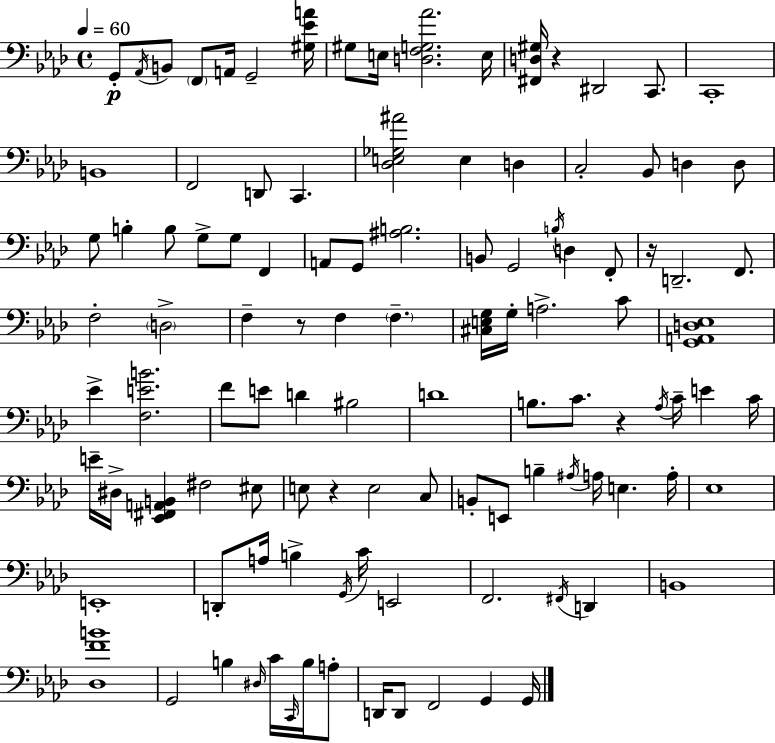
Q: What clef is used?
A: bass